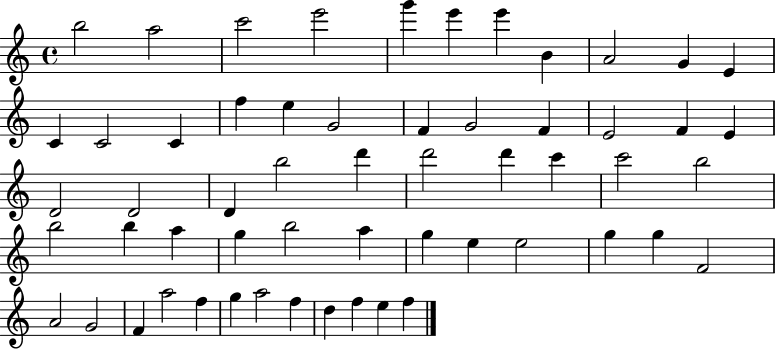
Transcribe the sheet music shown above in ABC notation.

X:1
T:
M:C
L:1/8
K:C
b4 a4 | c'4 e'4 | g'2 e'2 e'2 B2 | A4 G2 E2 |
C2 C4 C2 | f2 e2 G4 | F2 G4 F2 | E4 F2 E2 |
D4 D4 | D2 b4 d'2 | d'4 d'2 c'2 | c'4 b4 |
b4 b2 a2 | g2 b4 a2 | g2 e2 e4 | g2 g2 F4 |
A4 G4 | F2 a4 f2 | g2 a4 f2 | d2 f2 e2 f2 |]